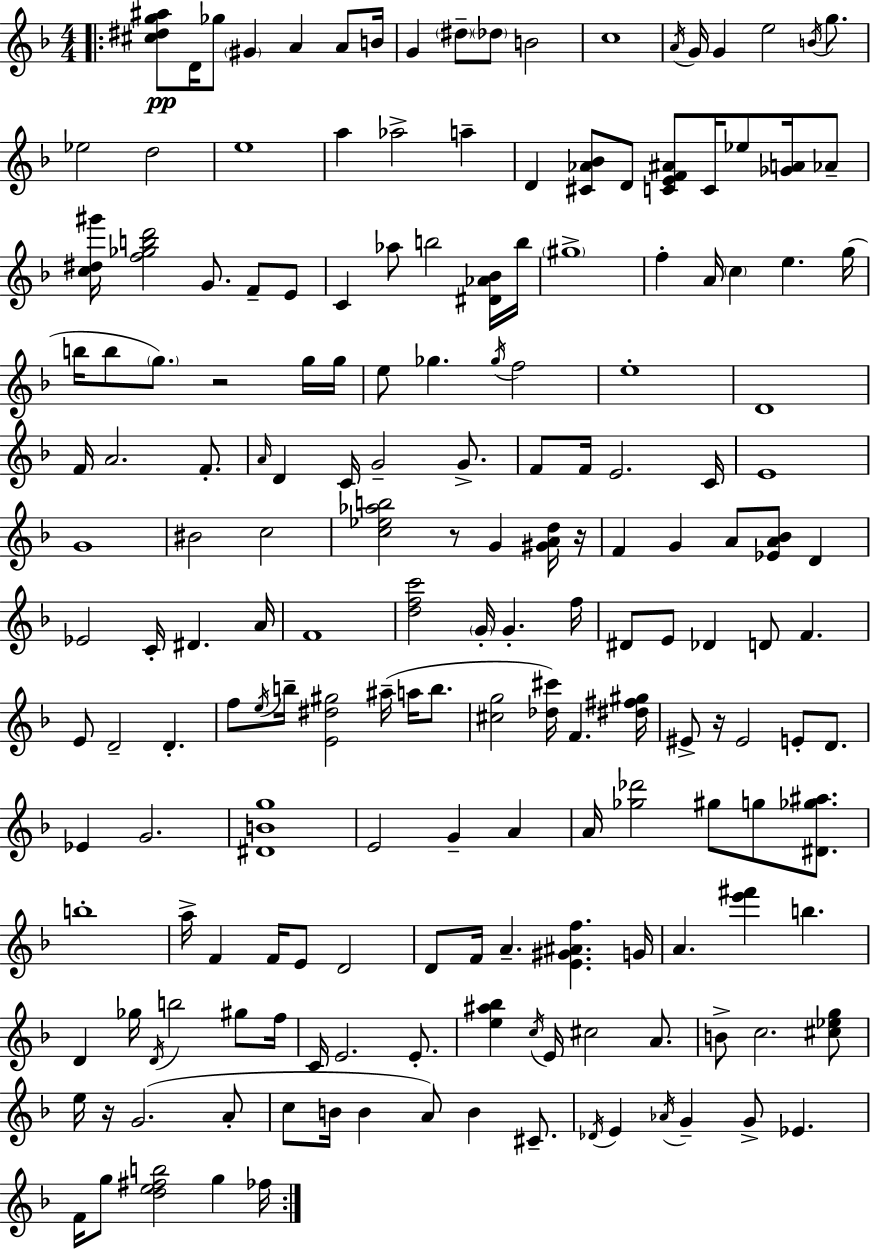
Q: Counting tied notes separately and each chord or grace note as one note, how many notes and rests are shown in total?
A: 182